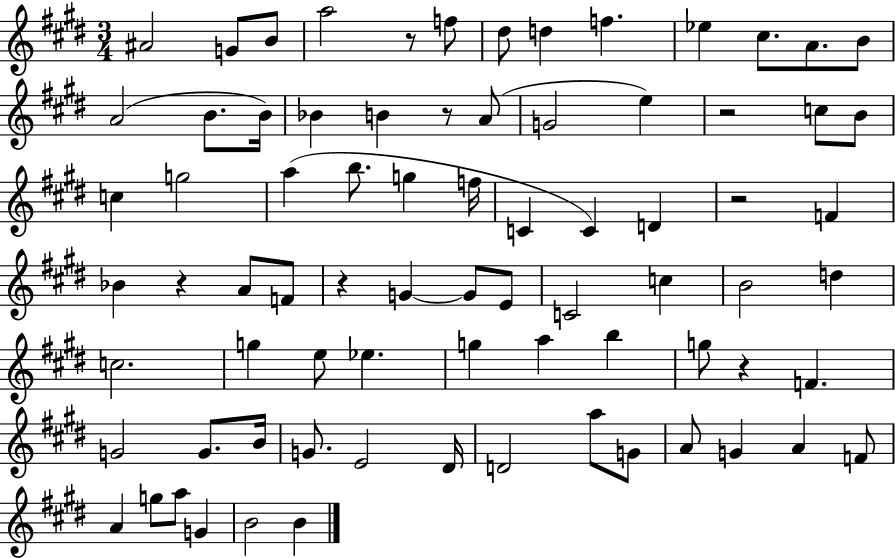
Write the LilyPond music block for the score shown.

{
  \clef treble
  \numericTimeSignature
  \time 3/4
  \key e \major
  ais'2 g'8 b'8 | a''2 r8 f''8 | dis''8 d''4 f''4. | ees''4 cis''8. a'8. b'8 | \break a'2( b'8. b'16) | bes'4 b'4 r8 a'8( | g'2 e''4) | r2 c''8 b'8 | \break c''4 g''2 | a''4( b''8. g''4 f''16 | c'4 c'4) d'4 | r2 f'4 | \break bes'4 r4 a'8 f'8 | r4 g'4~ g'8 e'8 | c'2 c''4 | b'2 d''4 | \break c''2. | g''4 e''8 ees''4. | g''4 a''4 b''4 | g''8 r4 f'4. | \break g'2 g'8. b'16 | g'8. e'2 dis'16 | d'2 a''8 g'8 | a'8 g'4 a'4 f'8 | \break a'4 g''8 a''8 g'4 | b'2 b'4 | \bar "|."
}